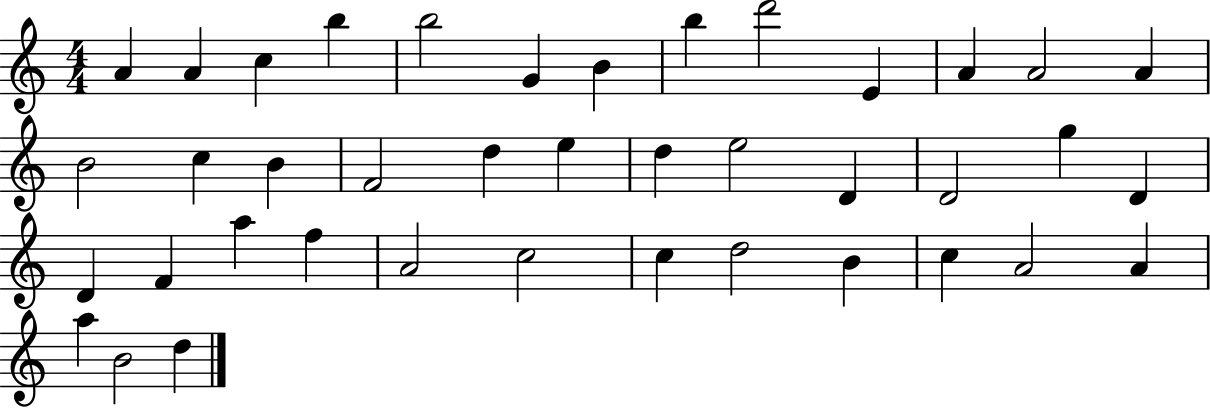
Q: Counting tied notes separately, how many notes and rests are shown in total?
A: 40